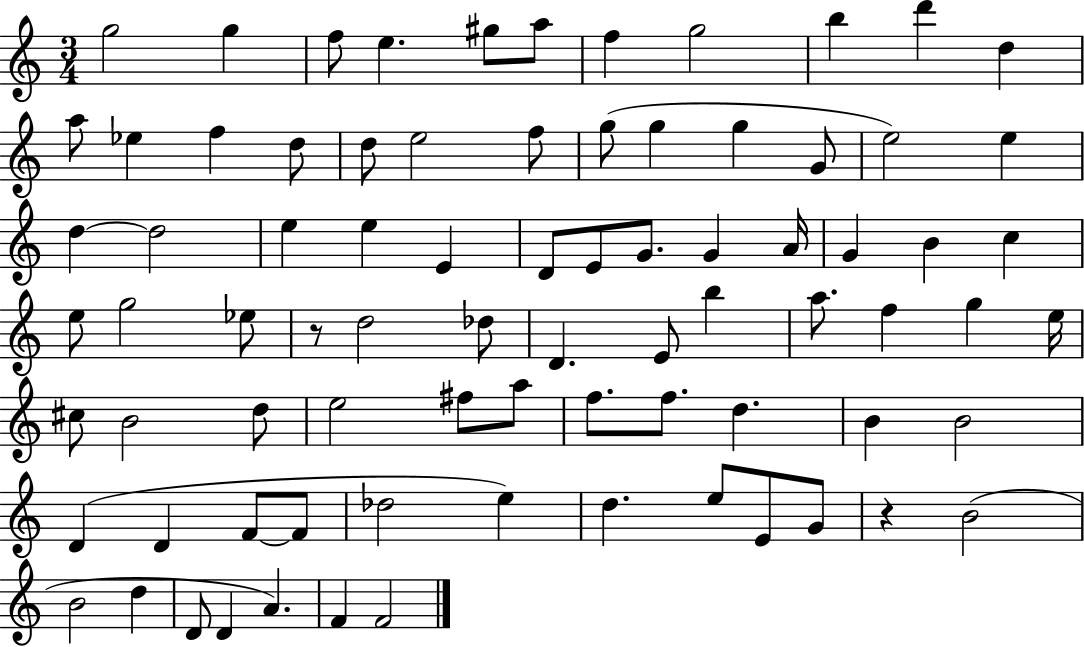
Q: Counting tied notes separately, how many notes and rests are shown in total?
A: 80